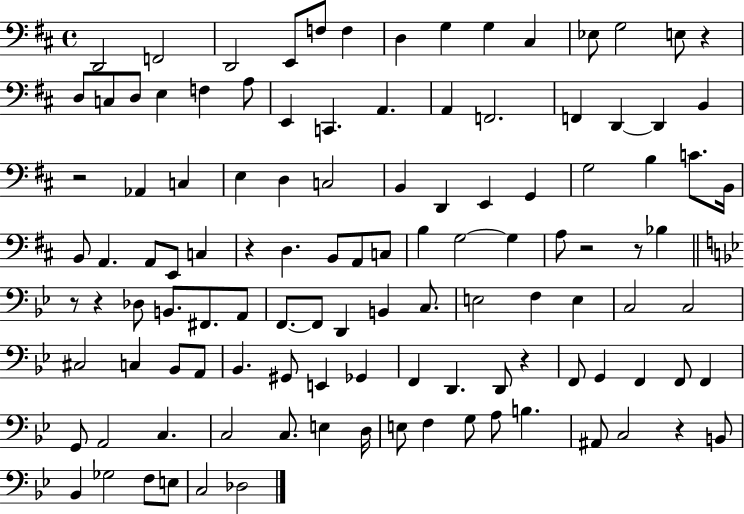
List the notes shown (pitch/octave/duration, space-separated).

D2/h F2/h D2/h E2/e F3/e F3/q D3/q G3/q G3/q C#3/q Eb3/e G3/h E3/e R/q D3/e C3/e D3/e E3/q F3/q A3/e E2/q C2/q. A2/q. A2/q F2/h. F2/q D2/q D2/q B2/q R/h Ab2/q C3/q E3/q D3/q C3/h B2/q D2/q E2/q G2/q G3/h B3/q C4/e. B2/s B2/e A2/q. A2/e E2/e C3/q R/q D3/q. B2/e A2/e C3/e B3/q G3/h G3/q A3/e R/h R/e Bb3/q R/e R/q Db3/e B2/e. F#2/e. A2/e F2/e. F2/e D2/q B2/q C3/e. E3/h F3/q E3/q C3/h C3/h C#3/h C3/q Bb2/e A2/e Bb2/q. G#2/e E2/q Gb2/q F2/q D2/q. D2/e R/q F2/e G2/q F2/q F2/e F2/q G2/e A2/h C3/q. C3/h C3/e. E3/q D3/s E3/e F3/q G3/e A3/e B3/q. A#2/e C3/h R/q B2/e Bb2/q Gb3/h F3/e E3/e C3/h Db3/h